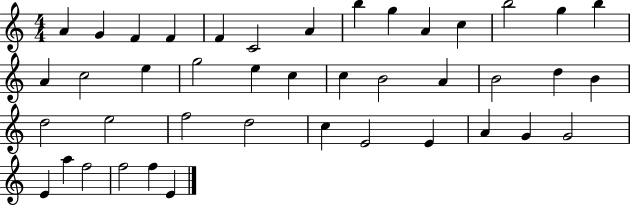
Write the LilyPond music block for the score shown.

{
  \clef treble
  \numericTimeSignature
  \time 4/4
  \key c \major
  a'4 g'4 f'4 f'4 | f'4 c'2 a'4 | b''4 g''4 a'4 c''4 | b''2 g''4 b''4 | \break a'4 c''2 e''4 | g''2 e''4 c''4 | c''4 b'2 a'4 | b'2 d''4 b'4 | \break d''2 e''2 | f''2 d''2 | c''4 e'2 e'4 | a'4 g'4 g'2 | \break e'4 a''4 f''2 | f''2 f''4 e'4 | \bar "|."
}